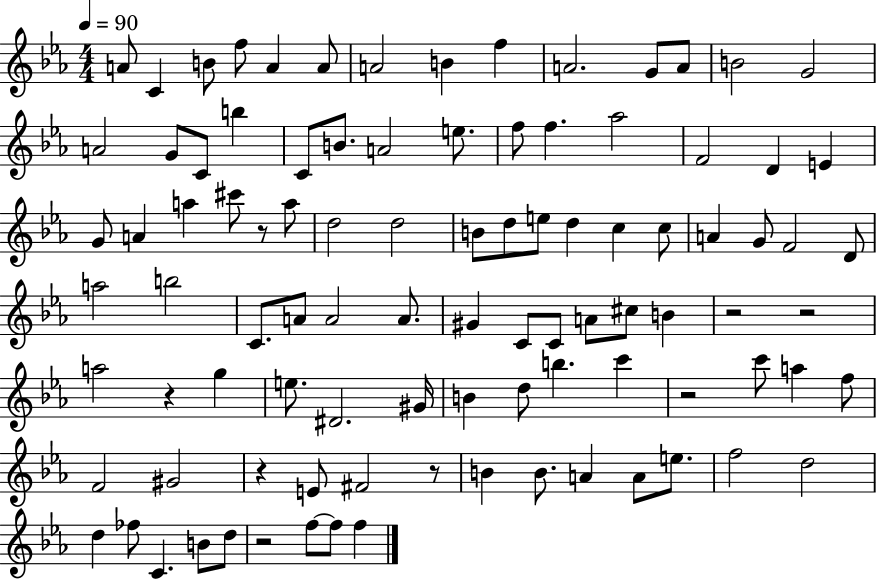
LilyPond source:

{
  \clef treble
  \numericTimeSignature
  \time 4/4
  \key ees \major
  \tempo 4 = 90
  a'8 c'4 b'8 f''8 a'4 a'8 | a'2 b'4 f''4 | a'2. g'8 a'8 | b'2 g'2 | \break a'2 g'8 c'8 b''4 | c'8 b'8. a'2 e''8. | f''8 f''4. aes''2 | f'2 d'4 e'4 | \break g'8 a'4 a''4 cis'''8 r8 a''8 | d''2 d''2 | b'8 d''8 e''8 d''4 c''4 c''8 | a'4 g'8 f'2 d'8 | \break a''2 b''2 | c'8. a'8 a'2 a'8. | gis'4 c'8 c'8 a'8 cis''8 b'4 | r2 r2 | \break a''2 r4 g''4 | e''8. dis'2. gis'16 | b'4 d''8 b''4. c'''4 | r2 c'''8 a''4 f''8 | \break f'2 gis'2 | r4 e'8 fis'2 r8 | b'4 b'8. a'4 a'8 e''8. | f''2 d''2 | \break d''4 fes''8 c'4. b'8 d''8 | r2 f''8~ f''8 f''4 | \bar "|."
}